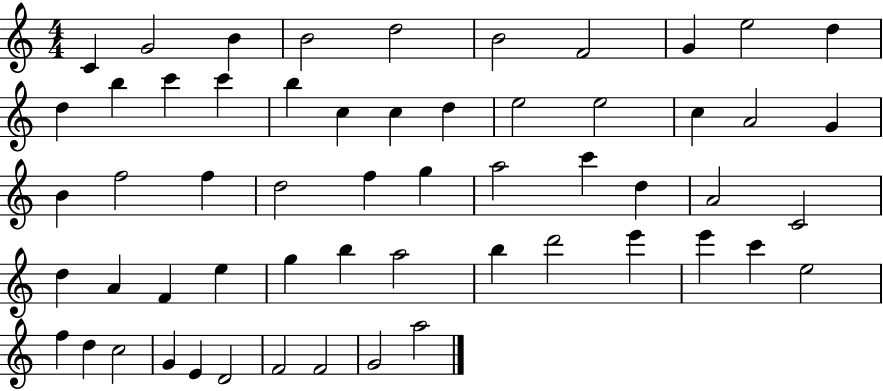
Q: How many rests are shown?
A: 0